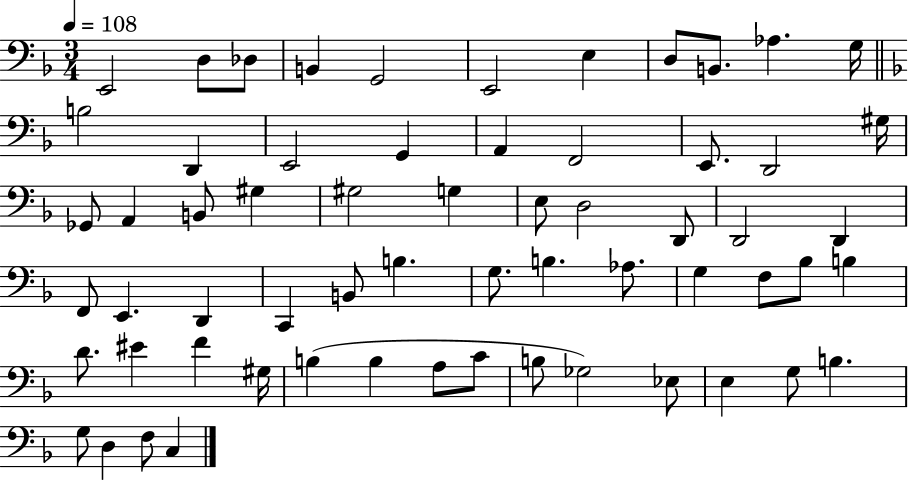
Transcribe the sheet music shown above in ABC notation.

X:1
T:
M:3/4
L:1/8
Q:1/4=108
K:F clef=bass
E,,4 D, _D, | =B,,2 G,,4 | E,,4 E,2 | D, =B,,3/2 _A,3 G,/2 ||
K:F clef=bass
=B,4 D,,2 | E,,4 G,,2 | A,,2 F,,4 | E,,3/2 D,,4 ^G,/2 |
_G,, A,,2 =B,, ^G,2 | ^G,4 =G,2 | E, D,4 D,, | D,,4 D,,2 |
F,, E,,3 D,,2 | C,,2 =B,, =B,3 | G,3/2 =B,3 _A,3/2 | G,2 F, B, =B,2 |
D3/2 ^E2 F2 ^G,/2 | (=B,2 =B,2 A, C | =B, _G,4) _E, | E,2 G, =B,3 |
G, D,2 F, C,2 |]